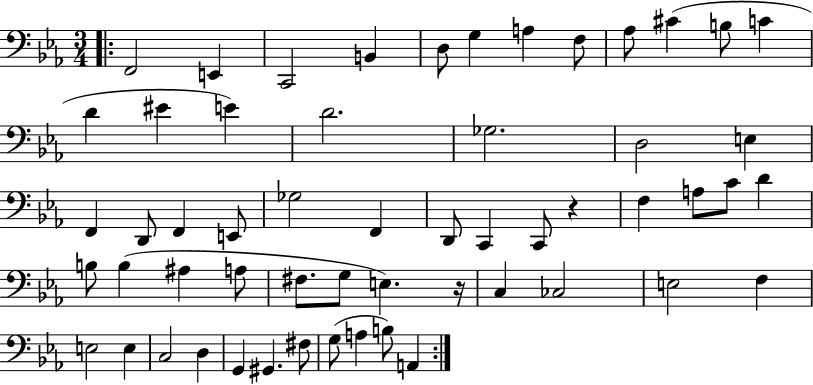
X:1
T:
M:3/4
L:1/8
K:Eb clef=bass
|: F,,4 =E,,2 | C,,4 =B,,2 | D, G,2 =A,2 F, | A, (^C2 =B, =C2 |
D2 ^E2 =E2) | D6 | _G,6 | D,4 =E,2 |
F,,2 D,, F,,2 =E,, | _G,4 F,,2 | D,, C,,2 C,, z2 | F,2 =A, C D2 |
=B, (=B,2 ^A,2 =A, | ^F,3/2 G, =E,3) z/2 | C,2 _C,4 | =E,4 F,2 |
=E,4 =E,2 | C,4 D,2 | G,,2 ^G,,3 ^F, | (G, =A,2 =B,) =A,,2 :|